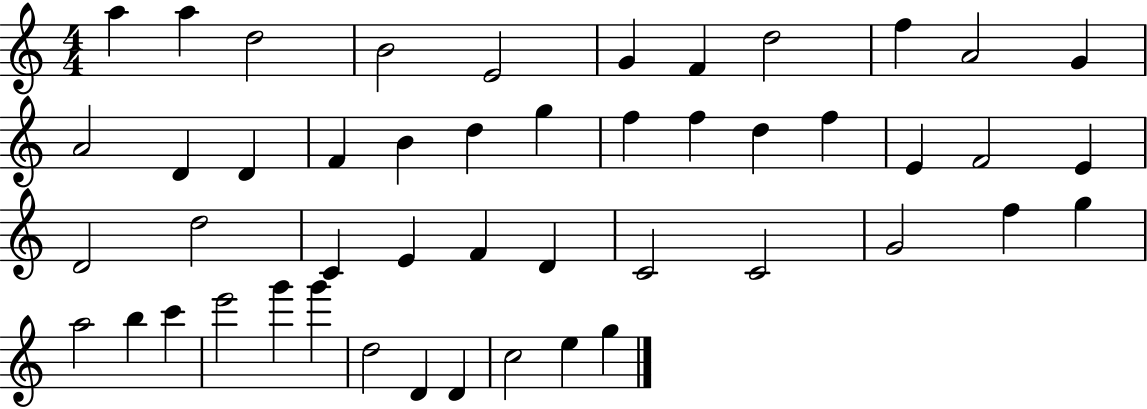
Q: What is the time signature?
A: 4/4